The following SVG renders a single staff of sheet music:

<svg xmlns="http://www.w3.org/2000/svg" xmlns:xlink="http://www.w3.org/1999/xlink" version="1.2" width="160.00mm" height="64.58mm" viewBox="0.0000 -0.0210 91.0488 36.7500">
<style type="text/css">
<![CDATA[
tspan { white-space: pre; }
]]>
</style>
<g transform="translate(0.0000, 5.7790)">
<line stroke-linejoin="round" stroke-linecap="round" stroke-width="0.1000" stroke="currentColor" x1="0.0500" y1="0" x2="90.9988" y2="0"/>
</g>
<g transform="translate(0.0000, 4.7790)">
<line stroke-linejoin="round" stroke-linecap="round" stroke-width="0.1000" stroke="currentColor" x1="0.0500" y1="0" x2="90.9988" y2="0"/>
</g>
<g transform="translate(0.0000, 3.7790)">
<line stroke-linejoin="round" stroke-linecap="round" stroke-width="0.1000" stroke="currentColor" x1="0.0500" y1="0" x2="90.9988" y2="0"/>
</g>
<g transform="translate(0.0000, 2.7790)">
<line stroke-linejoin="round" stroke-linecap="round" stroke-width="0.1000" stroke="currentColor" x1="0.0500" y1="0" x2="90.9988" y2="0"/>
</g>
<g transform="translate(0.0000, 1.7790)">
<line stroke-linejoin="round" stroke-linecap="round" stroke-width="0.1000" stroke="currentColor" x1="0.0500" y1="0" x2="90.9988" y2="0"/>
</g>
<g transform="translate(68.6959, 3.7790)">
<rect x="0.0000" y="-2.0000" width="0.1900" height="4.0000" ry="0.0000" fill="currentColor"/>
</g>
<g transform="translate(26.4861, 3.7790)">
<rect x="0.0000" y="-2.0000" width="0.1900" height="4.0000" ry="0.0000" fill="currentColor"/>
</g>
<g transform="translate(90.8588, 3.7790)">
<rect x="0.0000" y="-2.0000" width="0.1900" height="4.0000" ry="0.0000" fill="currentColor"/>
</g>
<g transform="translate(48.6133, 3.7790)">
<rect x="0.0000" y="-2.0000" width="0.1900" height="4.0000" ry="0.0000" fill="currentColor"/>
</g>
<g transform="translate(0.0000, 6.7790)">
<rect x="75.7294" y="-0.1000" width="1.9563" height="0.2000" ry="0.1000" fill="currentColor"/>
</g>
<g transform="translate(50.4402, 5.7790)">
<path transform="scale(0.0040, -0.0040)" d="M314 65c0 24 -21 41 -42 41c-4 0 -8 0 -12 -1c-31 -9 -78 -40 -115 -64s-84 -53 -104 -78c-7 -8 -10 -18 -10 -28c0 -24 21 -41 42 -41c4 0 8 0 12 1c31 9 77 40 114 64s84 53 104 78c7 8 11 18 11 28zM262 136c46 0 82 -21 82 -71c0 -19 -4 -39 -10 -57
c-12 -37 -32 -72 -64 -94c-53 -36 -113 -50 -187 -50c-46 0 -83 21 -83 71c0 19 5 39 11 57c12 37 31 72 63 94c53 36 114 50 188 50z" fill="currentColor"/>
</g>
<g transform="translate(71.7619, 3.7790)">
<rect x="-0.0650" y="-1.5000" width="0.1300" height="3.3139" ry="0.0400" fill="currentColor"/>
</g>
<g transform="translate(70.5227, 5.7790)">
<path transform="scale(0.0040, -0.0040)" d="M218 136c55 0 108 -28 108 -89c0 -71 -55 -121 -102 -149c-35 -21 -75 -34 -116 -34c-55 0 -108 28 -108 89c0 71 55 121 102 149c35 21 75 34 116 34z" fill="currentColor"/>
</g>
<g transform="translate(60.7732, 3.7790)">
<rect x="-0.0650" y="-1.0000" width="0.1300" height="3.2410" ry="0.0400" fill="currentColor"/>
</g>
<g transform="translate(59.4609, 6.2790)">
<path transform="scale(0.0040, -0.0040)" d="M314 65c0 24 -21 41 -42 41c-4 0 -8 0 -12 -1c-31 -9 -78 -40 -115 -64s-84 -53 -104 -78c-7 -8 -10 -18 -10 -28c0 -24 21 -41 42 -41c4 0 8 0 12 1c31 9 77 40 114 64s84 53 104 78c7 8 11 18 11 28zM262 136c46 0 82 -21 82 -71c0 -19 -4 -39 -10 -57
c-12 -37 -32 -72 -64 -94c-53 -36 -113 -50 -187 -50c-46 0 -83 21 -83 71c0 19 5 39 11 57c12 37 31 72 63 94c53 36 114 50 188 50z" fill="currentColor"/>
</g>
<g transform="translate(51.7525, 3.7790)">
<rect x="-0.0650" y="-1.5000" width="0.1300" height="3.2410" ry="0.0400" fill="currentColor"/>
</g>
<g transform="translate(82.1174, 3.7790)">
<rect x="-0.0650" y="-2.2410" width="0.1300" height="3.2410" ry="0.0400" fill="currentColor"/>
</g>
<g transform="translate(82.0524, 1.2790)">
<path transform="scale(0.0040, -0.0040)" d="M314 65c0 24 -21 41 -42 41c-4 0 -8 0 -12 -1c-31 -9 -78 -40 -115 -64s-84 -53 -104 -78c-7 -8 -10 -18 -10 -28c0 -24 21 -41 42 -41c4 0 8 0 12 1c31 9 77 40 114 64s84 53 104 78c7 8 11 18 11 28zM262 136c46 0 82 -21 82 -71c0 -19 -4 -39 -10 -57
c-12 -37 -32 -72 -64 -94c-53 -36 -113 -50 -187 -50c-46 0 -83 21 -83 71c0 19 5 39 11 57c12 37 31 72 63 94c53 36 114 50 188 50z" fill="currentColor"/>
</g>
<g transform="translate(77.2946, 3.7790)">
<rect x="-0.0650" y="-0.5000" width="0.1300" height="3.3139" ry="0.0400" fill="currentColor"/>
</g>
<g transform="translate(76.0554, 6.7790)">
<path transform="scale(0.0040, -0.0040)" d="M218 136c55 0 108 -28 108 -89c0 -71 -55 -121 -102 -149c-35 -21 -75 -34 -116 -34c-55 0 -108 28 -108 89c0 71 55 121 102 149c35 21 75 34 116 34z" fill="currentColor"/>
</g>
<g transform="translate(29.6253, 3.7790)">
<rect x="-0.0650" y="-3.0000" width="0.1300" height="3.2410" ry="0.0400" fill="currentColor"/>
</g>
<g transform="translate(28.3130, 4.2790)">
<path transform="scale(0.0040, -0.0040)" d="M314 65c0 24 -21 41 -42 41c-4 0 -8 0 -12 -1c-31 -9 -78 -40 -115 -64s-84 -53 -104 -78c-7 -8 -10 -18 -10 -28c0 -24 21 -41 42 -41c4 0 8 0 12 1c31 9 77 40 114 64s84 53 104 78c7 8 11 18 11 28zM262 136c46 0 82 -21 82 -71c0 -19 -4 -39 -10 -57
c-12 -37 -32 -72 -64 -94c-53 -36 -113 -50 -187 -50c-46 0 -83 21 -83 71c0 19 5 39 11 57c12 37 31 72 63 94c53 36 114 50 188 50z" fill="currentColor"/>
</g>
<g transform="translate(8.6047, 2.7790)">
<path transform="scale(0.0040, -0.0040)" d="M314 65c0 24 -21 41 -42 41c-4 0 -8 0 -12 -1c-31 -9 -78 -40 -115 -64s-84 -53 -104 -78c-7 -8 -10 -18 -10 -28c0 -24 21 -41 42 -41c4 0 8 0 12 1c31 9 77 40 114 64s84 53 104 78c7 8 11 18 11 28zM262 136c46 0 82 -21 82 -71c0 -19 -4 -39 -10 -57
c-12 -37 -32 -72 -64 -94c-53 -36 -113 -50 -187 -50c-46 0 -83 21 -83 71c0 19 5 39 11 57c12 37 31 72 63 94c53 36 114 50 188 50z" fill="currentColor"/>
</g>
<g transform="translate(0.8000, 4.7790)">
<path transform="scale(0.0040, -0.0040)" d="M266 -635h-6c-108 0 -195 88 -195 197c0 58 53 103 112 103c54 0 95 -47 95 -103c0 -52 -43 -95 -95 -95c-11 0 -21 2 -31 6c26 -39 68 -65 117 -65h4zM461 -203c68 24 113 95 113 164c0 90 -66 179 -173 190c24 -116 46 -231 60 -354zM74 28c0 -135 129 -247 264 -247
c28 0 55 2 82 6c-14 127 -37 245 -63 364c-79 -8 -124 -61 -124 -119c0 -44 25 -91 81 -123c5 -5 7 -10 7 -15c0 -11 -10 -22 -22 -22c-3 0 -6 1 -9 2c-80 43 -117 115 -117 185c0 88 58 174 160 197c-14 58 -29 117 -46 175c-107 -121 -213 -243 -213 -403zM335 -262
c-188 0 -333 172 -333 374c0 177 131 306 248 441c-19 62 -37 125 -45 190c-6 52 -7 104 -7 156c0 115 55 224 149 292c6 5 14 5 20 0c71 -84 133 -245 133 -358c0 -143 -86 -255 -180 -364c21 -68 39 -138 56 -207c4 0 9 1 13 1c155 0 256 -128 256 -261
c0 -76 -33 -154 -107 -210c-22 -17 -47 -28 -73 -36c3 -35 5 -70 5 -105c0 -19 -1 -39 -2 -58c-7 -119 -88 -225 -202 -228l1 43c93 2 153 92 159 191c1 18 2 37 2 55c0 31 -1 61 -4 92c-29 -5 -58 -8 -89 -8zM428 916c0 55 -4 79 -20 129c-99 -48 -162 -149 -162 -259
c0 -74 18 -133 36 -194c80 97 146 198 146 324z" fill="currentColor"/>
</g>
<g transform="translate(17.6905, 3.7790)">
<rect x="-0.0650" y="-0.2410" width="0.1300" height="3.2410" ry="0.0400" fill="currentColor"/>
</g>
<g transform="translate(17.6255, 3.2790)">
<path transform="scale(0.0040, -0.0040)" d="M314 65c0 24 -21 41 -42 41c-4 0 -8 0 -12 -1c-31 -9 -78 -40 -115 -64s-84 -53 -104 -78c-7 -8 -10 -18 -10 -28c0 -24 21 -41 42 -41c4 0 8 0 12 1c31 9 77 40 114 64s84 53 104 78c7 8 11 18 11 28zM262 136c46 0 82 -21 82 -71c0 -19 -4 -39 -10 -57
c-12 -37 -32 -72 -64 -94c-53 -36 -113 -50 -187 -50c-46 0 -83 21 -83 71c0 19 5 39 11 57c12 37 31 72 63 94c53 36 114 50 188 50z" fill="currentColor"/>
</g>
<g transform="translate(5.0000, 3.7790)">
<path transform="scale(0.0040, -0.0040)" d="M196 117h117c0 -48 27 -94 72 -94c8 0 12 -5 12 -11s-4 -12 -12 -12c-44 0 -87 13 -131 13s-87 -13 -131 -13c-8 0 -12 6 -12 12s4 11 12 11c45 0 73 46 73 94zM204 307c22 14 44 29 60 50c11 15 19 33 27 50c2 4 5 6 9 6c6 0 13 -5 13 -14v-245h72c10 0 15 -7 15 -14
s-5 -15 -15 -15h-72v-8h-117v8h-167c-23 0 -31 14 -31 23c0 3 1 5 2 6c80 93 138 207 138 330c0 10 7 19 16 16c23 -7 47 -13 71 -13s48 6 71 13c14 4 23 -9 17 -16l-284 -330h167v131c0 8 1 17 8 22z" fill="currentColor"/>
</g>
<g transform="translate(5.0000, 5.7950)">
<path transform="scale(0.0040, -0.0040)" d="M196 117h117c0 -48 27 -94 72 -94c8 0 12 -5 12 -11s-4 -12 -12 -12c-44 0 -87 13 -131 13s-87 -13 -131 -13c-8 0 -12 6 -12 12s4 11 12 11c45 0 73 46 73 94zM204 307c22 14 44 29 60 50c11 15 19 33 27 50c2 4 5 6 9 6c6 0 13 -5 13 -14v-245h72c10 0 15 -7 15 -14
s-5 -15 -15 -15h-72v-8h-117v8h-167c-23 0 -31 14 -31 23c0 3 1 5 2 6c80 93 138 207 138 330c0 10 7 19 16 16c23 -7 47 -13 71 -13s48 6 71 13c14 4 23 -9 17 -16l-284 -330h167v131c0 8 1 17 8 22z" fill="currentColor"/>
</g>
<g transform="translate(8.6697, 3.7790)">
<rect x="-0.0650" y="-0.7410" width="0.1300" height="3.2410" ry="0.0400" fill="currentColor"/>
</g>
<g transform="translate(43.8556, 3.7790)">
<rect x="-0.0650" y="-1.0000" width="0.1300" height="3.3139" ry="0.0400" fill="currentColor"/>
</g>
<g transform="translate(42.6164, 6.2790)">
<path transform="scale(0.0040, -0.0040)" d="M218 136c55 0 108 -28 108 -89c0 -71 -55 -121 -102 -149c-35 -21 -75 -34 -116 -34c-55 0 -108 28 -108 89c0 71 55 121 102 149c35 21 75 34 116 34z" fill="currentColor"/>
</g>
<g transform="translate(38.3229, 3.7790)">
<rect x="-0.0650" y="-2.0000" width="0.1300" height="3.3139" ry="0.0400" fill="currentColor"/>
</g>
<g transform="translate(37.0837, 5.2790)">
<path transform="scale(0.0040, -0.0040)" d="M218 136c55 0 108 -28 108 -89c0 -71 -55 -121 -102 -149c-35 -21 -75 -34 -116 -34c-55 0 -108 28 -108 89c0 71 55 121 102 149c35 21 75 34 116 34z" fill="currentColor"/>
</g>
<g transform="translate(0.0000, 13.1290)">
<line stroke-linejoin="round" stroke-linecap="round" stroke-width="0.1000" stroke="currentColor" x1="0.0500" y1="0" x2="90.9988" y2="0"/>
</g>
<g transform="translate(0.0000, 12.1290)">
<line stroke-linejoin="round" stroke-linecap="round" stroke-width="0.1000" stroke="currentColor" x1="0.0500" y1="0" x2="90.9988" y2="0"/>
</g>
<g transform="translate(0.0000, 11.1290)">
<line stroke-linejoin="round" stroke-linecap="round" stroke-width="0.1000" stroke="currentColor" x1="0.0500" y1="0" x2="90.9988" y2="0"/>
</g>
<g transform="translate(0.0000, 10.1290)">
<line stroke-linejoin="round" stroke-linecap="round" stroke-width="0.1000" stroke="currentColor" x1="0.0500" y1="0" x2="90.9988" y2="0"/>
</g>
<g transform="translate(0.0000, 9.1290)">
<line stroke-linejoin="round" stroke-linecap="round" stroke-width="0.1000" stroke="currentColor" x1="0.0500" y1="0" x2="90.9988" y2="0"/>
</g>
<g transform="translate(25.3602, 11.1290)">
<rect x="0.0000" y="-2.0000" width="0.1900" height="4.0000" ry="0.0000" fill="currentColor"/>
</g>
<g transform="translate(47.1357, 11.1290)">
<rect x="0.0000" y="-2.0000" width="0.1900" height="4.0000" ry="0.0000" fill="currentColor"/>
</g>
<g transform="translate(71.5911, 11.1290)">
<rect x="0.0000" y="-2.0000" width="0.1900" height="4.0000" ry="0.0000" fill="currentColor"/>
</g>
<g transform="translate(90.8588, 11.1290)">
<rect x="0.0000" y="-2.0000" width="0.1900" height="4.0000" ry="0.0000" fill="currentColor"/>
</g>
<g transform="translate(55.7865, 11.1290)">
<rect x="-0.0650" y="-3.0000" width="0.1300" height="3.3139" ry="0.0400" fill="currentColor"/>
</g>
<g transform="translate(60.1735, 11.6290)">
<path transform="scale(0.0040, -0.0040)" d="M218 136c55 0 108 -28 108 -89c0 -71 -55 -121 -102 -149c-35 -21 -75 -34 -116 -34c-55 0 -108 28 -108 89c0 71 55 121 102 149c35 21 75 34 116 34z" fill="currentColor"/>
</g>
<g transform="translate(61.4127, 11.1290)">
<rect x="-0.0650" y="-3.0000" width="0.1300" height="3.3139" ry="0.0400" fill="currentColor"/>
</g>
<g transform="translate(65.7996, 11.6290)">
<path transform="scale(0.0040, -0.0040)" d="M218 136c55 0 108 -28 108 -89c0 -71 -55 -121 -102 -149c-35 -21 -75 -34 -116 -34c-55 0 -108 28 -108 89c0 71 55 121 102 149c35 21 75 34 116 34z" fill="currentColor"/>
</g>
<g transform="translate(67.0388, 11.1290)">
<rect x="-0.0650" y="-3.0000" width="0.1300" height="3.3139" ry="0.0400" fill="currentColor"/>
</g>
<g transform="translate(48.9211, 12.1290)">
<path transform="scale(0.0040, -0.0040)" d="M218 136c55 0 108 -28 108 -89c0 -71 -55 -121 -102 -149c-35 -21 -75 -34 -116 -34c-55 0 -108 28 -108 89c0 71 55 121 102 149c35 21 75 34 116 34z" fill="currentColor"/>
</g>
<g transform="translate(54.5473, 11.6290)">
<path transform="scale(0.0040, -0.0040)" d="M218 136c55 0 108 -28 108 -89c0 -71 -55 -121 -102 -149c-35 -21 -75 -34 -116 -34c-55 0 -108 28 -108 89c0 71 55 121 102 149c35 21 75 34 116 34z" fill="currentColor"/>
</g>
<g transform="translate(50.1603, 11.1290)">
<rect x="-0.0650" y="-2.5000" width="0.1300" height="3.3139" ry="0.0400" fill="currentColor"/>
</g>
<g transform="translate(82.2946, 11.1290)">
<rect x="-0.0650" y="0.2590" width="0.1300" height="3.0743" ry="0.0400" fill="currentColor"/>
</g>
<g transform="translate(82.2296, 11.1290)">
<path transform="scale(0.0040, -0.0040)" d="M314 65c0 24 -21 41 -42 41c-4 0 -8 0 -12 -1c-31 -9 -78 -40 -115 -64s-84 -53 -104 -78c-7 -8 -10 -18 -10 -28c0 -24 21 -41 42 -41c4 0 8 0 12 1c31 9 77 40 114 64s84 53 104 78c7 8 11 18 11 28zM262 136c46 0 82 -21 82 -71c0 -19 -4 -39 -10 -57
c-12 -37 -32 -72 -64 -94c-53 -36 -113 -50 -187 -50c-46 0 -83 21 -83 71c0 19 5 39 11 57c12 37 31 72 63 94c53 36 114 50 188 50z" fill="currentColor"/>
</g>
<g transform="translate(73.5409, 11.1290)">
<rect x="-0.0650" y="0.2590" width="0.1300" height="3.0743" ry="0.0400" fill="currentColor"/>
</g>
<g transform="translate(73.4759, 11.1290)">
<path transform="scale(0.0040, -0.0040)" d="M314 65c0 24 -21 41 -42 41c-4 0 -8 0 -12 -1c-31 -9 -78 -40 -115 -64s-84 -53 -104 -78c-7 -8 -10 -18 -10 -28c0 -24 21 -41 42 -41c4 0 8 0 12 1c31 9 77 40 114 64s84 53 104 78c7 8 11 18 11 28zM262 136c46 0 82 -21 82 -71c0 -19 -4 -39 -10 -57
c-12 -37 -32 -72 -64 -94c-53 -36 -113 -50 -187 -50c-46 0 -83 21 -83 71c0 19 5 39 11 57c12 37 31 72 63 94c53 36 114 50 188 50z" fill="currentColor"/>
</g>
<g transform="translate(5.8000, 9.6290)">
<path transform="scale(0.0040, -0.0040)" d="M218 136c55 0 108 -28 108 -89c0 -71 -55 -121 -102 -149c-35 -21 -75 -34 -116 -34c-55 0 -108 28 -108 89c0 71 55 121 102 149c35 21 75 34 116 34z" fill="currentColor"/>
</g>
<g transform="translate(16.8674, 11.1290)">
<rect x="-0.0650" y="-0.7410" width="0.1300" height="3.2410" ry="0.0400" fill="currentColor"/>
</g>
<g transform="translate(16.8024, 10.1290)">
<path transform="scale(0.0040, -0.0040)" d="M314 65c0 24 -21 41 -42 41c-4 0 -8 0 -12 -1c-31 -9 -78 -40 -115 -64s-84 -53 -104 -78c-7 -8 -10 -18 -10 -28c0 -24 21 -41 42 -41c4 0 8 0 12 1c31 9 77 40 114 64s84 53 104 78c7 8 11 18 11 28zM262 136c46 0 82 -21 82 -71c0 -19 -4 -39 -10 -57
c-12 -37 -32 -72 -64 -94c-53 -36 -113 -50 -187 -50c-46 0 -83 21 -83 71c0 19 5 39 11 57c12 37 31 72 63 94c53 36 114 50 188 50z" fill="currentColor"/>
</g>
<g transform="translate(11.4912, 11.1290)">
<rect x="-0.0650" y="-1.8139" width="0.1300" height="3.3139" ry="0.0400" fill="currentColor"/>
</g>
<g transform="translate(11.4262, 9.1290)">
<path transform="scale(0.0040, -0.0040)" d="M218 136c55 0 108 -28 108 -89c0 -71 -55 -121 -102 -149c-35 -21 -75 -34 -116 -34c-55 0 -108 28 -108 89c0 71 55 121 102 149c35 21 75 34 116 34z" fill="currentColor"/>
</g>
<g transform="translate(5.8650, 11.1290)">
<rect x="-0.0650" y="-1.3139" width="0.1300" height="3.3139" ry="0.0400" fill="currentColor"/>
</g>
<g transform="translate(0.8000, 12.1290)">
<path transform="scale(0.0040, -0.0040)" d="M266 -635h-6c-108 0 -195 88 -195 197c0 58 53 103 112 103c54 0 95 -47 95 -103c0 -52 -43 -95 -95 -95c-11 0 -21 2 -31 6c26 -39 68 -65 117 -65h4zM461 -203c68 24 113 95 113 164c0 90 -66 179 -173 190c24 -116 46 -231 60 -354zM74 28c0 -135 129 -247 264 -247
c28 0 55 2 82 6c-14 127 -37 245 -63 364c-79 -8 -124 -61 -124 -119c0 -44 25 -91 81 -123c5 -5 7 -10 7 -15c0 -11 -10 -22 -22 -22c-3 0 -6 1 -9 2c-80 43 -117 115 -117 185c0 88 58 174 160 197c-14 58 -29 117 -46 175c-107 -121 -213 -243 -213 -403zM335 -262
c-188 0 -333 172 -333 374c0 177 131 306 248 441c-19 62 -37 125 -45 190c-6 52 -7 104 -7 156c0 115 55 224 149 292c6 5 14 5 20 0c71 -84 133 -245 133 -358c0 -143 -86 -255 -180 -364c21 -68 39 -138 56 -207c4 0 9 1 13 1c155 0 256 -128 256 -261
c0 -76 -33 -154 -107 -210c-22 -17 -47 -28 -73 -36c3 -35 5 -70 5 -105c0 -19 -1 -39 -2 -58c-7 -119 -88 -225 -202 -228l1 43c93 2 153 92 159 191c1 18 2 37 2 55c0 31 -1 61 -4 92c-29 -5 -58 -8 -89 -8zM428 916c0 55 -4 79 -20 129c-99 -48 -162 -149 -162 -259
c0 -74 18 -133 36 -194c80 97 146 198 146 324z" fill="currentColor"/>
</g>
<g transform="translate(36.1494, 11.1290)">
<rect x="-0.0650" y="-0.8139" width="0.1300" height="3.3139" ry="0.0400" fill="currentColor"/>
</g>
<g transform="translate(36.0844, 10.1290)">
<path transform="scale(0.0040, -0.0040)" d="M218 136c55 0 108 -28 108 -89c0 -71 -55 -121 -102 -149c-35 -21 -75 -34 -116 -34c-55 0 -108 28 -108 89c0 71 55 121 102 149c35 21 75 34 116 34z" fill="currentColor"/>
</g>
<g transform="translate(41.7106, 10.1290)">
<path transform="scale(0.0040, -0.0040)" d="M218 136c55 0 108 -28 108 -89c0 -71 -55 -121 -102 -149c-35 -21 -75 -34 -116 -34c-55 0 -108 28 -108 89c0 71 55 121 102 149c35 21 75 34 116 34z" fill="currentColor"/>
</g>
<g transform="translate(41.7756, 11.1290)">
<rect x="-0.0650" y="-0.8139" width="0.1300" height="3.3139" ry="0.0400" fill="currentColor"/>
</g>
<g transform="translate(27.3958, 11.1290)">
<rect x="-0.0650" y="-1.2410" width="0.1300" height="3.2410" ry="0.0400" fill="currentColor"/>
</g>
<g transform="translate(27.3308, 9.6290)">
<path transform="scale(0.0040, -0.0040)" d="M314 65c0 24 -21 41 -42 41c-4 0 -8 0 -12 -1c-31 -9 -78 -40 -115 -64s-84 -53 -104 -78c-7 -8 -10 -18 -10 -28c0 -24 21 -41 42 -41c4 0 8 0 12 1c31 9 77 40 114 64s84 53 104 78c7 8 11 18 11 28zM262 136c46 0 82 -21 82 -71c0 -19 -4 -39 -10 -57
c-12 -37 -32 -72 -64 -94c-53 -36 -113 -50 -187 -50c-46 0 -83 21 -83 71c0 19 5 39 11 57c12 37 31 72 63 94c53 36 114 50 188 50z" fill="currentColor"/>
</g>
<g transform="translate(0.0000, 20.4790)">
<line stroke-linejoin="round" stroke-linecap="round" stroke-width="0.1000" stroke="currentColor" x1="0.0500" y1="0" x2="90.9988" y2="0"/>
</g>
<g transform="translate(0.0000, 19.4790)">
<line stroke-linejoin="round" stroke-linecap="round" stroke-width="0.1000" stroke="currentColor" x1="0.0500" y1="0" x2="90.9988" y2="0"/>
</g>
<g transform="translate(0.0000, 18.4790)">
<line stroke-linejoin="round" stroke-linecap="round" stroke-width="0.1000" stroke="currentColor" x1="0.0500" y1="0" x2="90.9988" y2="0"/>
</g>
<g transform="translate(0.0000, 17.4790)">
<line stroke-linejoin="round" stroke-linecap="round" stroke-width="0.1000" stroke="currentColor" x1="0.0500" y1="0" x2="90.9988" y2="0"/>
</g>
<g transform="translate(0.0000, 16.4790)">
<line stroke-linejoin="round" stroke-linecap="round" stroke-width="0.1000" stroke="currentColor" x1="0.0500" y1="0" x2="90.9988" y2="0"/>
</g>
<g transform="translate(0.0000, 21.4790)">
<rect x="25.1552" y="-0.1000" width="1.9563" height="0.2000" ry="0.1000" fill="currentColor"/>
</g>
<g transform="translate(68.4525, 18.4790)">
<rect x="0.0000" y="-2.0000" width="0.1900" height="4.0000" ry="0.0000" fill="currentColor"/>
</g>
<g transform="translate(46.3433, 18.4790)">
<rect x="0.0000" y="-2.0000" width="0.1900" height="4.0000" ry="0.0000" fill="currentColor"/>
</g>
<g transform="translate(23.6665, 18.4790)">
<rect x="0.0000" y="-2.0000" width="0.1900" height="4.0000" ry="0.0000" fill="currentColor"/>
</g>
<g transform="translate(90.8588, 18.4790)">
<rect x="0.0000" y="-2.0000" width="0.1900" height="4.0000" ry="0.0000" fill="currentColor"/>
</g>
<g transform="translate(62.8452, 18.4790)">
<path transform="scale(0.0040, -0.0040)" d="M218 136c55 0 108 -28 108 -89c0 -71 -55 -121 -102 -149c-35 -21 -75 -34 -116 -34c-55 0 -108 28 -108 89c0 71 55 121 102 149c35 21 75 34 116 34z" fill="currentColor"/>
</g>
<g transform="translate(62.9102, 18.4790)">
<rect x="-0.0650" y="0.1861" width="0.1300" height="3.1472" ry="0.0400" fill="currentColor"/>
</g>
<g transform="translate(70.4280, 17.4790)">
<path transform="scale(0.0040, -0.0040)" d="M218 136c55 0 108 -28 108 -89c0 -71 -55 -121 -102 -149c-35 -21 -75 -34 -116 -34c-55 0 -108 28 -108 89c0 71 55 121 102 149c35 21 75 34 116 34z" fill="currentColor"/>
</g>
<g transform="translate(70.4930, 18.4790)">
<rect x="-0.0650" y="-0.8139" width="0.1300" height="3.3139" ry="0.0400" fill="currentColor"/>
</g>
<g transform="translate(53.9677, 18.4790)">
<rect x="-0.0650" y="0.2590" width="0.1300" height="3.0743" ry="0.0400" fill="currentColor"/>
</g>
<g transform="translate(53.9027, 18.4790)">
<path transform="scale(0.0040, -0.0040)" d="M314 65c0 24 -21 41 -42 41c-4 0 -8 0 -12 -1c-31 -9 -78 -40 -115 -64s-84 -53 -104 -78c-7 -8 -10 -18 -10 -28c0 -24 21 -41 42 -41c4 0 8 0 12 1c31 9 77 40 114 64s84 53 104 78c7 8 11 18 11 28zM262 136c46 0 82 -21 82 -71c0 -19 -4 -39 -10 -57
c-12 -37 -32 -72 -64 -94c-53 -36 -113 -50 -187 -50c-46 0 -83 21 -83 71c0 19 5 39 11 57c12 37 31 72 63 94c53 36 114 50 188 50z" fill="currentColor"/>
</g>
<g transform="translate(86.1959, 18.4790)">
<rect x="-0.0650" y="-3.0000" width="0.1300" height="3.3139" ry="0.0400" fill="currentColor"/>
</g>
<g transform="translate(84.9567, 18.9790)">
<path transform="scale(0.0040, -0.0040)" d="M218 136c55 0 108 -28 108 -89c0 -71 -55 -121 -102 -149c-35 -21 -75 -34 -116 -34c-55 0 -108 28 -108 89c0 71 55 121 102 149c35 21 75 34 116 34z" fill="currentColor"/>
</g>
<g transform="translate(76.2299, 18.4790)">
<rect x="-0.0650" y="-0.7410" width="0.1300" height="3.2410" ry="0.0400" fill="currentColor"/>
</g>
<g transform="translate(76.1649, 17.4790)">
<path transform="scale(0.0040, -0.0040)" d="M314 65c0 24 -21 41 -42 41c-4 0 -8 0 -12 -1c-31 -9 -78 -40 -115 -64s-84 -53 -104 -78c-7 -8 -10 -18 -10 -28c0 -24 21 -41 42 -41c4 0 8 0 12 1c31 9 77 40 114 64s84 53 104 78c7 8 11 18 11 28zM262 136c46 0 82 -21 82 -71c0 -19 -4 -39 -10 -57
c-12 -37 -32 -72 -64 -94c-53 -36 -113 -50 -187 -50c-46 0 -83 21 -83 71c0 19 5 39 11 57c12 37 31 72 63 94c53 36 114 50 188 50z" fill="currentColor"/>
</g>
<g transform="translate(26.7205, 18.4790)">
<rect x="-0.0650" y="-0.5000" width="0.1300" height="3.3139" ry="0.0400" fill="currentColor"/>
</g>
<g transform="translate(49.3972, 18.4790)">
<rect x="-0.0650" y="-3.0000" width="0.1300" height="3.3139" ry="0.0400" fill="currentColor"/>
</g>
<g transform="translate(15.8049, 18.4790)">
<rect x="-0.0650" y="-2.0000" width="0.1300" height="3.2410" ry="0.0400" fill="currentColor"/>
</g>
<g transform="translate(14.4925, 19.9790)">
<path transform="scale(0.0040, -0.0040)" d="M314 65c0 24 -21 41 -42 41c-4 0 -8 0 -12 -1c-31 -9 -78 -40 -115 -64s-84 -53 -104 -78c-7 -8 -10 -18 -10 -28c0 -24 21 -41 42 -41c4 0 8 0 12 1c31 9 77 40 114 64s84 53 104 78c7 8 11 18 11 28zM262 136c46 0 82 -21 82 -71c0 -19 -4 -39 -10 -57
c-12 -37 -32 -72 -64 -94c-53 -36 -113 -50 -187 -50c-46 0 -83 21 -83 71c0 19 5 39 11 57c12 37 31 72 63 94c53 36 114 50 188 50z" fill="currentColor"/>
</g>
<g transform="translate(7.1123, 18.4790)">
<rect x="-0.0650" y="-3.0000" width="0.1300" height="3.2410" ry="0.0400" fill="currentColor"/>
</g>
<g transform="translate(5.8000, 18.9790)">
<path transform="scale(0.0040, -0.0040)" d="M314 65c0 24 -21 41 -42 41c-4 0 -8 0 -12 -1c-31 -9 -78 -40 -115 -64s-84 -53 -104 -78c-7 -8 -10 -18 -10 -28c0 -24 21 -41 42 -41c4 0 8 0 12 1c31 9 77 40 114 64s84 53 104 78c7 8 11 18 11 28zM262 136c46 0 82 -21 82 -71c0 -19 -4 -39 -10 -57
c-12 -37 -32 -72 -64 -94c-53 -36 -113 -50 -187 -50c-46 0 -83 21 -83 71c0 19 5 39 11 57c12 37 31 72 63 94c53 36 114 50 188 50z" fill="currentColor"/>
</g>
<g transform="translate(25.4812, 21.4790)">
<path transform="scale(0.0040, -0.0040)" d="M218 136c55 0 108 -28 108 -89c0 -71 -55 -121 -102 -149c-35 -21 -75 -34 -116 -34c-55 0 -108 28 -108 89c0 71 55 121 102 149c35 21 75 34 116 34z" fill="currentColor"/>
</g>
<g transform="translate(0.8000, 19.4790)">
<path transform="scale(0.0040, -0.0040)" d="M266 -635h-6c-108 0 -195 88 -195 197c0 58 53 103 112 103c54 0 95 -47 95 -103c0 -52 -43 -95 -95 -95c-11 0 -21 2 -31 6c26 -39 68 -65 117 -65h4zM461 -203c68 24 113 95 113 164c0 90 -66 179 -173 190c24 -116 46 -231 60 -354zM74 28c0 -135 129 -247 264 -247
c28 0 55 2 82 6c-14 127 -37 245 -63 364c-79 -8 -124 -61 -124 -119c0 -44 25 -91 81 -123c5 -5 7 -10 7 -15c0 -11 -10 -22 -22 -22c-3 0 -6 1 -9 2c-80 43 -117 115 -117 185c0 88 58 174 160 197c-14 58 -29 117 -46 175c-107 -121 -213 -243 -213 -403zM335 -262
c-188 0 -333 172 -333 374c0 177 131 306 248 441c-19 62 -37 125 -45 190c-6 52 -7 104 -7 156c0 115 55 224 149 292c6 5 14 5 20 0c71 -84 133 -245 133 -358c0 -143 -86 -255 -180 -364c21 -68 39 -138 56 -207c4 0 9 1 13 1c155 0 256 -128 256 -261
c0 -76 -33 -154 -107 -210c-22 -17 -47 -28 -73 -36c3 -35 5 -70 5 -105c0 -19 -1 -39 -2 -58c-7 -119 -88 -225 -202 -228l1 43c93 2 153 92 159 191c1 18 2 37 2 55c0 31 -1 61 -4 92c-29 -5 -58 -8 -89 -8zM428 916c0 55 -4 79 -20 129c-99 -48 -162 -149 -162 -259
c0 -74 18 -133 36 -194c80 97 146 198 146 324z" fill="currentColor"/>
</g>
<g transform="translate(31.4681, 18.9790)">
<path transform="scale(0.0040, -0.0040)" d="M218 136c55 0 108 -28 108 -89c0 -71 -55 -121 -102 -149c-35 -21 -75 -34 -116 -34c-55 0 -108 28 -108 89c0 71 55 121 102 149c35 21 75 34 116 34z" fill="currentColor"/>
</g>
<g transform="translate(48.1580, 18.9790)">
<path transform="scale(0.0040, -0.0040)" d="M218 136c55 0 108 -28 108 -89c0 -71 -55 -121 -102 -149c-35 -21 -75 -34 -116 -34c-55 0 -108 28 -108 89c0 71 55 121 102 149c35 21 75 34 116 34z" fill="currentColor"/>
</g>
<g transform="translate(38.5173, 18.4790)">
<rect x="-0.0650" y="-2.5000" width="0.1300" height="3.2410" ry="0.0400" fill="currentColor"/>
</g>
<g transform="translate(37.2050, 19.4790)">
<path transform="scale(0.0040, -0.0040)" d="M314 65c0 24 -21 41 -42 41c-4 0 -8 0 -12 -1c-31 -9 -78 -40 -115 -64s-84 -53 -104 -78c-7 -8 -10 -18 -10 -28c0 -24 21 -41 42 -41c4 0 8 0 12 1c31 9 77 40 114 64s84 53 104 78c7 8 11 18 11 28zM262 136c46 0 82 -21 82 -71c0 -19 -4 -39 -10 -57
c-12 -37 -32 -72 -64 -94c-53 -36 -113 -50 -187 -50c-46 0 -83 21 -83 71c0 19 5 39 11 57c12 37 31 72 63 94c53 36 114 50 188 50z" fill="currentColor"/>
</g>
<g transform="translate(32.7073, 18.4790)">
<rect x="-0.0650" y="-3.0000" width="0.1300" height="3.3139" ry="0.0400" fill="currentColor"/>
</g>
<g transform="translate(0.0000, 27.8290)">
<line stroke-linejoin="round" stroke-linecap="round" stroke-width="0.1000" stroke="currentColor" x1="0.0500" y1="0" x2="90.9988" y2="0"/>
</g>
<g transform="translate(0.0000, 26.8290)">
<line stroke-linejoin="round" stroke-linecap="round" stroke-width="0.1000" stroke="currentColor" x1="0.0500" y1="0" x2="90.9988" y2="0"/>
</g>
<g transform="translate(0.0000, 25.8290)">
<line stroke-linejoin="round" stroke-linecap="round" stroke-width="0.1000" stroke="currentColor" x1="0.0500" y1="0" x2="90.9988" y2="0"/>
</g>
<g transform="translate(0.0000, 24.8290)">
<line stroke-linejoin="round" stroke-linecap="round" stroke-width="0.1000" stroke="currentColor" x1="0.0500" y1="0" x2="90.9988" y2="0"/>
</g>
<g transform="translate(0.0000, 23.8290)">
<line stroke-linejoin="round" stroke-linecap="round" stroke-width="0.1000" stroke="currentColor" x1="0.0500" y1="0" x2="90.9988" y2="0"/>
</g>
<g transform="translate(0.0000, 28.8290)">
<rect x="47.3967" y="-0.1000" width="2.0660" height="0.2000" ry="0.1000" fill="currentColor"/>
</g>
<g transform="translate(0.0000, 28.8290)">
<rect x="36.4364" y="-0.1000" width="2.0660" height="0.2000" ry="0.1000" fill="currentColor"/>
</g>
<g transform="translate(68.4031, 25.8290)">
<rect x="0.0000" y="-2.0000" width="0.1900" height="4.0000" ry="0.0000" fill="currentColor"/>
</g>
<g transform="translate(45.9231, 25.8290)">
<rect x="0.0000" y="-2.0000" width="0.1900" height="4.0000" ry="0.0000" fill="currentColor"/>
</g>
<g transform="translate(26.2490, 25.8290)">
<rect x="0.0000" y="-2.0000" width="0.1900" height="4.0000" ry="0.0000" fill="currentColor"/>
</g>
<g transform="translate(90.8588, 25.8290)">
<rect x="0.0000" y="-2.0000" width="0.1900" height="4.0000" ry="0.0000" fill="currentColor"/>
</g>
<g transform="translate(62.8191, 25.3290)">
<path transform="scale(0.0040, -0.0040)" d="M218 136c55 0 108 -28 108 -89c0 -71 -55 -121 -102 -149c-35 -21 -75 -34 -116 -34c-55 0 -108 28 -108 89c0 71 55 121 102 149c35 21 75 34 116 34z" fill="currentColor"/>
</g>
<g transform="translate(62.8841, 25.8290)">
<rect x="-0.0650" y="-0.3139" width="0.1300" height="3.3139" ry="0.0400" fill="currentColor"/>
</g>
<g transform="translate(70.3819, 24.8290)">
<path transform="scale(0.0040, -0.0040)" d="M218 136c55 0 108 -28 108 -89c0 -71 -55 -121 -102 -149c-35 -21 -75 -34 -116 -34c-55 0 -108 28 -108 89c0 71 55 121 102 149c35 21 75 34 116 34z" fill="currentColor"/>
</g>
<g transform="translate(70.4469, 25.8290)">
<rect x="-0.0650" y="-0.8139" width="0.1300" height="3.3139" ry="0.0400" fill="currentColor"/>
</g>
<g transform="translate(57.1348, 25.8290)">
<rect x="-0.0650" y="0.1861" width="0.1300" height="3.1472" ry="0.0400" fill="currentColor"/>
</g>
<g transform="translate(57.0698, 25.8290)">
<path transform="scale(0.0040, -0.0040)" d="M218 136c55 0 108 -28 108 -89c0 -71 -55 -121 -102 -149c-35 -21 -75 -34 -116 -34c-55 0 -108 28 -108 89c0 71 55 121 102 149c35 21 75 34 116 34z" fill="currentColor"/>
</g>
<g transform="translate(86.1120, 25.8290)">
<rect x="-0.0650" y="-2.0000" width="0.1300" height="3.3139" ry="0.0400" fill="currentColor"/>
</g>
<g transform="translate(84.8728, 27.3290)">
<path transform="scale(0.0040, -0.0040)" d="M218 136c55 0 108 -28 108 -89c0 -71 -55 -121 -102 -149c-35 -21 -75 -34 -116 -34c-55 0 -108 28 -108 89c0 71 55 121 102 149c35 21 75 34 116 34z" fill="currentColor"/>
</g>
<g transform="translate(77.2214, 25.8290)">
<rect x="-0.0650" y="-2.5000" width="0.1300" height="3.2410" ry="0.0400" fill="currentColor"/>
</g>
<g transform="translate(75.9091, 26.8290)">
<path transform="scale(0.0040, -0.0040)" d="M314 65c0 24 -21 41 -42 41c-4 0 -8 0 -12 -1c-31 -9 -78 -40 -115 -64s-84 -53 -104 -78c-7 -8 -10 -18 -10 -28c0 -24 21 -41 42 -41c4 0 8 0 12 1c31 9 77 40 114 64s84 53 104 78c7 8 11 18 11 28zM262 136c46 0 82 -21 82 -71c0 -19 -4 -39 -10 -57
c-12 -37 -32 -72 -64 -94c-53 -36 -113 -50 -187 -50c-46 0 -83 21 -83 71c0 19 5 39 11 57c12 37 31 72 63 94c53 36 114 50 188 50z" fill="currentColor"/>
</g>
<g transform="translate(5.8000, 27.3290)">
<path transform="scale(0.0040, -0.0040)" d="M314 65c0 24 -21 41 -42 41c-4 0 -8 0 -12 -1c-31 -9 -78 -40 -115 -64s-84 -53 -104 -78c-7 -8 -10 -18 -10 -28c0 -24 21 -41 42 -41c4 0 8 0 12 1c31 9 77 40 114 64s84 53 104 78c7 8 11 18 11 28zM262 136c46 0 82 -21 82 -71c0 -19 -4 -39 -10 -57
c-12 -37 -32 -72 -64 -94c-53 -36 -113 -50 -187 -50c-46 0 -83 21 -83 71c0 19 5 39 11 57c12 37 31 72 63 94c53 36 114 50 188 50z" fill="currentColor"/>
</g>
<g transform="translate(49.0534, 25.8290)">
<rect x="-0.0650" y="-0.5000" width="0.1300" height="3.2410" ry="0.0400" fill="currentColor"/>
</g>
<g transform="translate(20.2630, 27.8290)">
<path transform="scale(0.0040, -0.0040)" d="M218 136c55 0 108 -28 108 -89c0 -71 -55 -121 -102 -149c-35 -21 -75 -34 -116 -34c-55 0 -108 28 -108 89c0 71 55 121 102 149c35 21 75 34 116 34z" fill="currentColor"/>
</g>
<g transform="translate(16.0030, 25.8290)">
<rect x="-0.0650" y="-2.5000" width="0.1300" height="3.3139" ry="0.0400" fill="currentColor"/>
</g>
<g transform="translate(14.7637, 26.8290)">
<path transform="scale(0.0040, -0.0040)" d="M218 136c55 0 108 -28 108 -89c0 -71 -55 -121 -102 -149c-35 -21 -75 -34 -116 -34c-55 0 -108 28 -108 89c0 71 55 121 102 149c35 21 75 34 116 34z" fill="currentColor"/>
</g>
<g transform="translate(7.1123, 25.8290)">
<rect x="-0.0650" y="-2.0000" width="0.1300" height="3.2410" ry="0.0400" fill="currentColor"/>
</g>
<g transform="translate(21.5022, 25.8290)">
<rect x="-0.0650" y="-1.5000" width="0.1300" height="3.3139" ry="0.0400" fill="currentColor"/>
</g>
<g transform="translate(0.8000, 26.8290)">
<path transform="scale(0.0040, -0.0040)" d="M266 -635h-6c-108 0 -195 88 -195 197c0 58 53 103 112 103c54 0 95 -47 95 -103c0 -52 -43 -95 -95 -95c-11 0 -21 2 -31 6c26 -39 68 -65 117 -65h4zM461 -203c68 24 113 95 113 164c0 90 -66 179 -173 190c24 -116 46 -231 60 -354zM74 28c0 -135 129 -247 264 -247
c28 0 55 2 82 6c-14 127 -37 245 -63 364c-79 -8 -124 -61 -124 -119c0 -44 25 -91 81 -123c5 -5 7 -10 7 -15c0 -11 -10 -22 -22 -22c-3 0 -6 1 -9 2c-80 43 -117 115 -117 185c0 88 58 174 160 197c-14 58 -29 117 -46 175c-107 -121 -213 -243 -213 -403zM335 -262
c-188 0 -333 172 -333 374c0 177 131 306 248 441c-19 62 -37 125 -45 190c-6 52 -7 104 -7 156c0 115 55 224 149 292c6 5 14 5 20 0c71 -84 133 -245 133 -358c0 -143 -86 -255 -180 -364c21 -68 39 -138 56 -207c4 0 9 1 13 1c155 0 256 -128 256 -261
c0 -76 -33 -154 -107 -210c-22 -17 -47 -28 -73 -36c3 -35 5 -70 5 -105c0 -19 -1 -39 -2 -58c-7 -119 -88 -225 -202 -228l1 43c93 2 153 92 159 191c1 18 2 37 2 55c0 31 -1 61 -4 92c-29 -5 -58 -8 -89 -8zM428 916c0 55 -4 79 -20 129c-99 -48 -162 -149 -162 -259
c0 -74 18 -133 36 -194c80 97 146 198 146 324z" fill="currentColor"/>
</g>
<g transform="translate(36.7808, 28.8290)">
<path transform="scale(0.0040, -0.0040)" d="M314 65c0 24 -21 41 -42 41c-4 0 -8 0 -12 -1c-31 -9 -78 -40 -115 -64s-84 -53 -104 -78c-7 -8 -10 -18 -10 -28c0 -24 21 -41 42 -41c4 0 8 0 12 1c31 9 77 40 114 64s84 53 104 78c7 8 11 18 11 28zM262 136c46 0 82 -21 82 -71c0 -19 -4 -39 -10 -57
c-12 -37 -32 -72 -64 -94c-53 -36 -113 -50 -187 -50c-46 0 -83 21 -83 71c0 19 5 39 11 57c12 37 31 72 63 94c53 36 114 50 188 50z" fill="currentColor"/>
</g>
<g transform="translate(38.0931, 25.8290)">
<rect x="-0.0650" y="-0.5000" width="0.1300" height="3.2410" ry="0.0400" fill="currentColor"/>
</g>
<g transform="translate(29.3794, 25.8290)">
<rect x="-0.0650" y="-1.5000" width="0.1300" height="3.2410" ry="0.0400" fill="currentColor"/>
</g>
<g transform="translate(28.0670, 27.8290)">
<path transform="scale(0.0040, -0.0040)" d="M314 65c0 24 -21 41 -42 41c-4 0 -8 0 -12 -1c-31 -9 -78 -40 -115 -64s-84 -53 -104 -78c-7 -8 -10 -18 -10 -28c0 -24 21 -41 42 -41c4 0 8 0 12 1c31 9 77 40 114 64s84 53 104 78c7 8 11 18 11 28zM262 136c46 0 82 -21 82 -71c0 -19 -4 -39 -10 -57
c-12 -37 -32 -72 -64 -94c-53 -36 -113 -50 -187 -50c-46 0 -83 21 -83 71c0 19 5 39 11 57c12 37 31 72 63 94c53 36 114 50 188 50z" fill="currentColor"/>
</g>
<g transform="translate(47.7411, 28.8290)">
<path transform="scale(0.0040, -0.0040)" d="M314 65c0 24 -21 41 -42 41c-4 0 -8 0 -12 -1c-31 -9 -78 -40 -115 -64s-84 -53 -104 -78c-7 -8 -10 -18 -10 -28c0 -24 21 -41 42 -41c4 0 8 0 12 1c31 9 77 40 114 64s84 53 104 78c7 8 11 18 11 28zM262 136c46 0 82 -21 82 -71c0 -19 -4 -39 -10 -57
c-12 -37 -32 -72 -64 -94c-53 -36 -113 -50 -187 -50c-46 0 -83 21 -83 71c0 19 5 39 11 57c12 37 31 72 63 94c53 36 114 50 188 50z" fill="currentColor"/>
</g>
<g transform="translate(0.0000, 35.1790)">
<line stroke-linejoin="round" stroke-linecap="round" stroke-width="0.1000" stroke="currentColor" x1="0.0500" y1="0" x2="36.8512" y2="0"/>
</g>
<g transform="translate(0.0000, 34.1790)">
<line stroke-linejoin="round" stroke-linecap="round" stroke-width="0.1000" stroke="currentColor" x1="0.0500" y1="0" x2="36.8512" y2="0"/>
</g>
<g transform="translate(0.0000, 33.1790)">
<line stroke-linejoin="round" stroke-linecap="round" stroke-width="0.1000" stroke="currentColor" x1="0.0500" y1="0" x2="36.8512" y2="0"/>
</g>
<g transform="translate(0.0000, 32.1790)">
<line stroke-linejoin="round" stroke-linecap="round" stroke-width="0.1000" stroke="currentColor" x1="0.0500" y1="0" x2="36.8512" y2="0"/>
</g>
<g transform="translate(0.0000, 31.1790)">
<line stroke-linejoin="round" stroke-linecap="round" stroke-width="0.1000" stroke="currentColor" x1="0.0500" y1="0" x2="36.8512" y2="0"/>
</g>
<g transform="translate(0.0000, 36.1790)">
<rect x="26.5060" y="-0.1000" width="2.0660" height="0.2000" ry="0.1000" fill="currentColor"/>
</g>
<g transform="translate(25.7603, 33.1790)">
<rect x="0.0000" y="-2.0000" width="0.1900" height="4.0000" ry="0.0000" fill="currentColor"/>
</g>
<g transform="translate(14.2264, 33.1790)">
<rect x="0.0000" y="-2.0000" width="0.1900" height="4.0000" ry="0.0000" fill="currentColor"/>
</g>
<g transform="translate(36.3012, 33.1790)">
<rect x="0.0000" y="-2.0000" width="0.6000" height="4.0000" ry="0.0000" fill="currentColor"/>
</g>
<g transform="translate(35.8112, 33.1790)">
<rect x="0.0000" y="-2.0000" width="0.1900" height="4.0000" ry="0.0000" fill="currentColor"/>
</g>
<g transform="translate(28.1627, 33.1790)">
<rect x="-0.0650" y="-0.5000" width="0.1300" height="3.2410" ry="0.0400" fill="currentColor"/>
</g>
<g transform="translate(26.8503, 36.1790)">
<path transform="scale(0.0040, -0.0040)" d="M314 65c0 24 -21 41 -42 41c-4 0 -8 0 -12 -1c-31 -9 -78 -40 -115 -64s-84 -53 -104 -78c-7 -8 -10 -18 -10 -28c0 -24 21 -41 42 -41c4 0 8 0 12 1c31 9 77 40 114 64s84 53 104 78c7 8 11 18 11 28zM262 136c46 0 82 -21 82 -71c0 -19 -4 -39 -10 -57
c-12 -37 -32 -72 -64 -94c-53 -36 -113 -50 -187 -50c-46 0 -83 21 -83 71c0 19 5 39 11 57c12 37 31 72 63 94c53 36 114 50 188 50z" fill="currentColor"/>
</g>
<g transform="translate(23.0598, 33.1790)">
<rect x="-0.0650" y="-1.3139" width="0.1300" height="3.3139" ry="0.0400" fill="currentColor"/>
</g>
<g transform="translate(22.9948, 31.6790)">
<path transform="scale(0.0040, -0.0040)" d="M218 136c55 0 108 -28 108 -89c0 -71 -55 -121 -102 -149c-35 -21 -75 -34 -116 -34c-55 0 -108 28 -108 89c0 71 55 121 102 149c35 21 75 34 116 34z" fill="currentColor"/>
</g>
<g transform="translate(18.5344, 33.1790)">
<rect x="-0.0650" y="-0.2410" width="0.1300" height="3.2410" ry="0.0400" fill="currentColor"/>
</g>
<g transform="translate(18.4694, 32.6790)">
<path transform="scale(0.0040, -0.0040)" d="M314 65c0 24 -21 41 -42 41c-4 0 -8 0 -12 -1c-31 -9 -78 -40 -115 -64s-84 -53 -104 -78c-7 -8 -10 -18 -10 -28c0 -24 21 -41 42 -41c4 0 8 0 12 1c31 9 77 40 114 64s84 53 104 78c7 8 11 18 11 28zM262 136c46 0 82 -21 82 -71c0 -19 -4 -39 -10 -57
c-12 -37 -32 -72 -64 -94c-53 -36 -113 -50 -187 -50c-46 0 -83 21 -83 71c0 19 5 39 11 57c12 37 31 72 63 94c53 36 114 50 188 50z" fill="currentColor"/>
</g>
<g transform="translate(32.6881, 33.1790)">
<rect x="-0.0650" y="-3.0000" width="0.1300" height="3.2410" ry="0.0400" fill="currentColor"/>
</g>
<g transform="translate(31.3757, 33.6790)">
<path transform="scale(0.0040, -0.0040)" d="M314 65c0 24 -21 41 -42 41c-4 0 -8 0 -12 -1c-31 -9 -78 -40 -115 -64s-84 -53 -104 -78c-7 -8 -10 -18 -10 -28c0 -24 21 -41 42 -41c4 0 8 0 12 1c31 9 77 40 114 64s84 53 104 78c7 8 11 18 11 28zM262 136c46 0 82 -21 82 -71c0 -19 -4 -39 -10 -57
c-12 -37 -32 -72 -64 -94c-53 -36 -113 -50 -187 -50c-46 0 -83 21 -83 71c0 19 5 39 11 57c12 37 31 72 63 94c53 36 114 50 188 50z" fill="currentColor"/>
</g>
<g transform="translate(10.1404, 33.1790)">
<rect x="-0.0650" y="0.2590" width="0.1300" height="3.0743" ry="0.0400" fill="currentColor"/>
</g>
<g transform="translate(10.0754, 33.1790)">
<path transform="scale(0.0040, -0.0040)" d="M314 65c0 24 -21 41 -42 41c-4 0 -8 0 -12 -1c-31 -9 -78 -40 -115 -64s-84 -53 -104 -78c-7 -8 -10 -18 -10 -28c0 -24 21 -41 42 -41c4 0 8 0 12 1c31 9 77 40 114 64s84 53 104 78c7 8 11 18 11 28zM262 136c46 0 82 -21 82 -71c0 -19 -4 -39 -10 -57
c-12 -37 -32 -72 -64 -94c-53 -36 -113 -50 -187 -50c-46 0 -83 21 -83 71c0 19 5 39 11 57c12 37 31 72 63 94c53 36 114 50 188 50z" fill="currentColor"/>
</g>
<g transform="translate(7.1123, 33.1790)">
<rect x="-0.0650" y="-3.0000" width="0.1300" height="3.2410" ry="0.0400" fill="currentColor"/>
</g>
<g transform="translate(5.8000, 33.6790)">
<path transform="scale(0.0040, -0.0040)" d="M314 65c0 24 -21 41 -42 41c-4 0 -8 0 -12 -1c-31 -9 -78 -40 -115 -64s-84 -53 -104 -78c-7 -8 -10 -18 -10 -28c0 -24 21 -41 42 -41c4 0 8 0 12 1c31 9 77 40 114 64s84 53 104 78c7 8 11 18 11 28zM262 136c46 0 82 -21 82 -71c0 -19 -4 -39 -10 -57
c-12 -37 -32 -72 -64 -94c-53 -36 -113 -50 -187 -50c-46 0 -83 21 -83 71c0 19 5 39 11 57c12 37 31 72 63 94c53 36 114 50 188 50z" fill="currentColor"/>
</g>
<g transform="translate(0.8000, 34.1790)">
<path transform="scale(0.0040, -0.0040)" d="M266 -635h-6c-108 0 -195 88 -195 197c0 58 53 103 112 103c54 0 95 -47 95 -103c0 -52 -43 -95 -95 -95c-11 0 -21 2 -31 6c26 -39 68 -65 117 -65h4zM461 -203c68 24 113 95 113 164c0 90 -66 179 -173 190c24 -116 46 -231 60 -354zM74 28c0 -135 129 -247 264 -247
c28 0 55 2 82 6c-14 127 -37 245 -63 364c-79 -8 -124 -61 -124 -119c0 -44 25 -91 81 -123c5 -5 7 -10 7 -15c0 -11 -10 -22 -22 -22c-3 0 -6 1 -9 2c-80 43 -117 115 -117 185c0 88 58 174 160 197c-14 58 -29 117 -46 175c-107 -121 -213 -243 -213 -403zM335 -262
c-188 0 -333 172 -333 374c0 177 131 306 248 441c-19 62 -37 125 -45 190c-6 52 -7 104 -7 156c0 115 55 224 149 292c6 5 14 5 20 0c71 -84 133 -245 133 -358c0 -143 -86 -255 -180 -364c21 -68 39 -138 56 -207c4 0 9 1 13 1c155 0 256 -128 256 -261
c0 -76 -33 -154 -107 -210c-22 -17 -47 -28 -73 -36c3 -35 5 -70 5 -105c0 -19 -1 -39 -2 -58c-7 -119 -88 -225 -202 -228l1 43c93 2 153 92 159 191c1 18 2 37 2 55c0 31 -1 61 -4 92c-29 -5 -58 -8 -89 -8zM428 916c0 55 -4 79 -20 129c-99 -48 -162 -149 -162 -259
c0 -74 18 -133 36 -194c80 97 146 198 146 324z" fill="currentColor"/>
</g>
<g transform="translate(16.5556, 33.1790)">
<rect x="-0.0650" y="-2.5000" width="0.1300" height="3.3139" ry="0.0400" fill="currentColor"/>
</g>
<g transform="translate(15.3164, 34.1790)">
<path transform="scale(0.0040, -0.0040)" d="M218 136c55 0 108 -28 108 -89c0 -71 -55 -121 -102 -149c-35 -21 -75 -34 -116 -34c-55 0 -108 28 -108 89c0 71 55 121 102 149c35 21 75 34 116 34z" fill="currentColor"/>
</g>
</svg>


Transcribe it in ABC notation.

X:1
T:
M:4/4
L:1/8
K:C
d4 c4 | A4 F2 D2 | E4 D4 | E2 C2 g4 |
e2 f2 d4 | e4 d2 d2 | G2 A2 A2 A2 | B4 B4 |
A4 F4 | C2 A2 G4 | A2 B4 B2 | d2 d4 A2 |
F4 G2 E2 | E4 C4 | C4 B2 c2 | d2 G4 F2 |
A4 B4 | G2 c4 e2 | C4 A4 |]